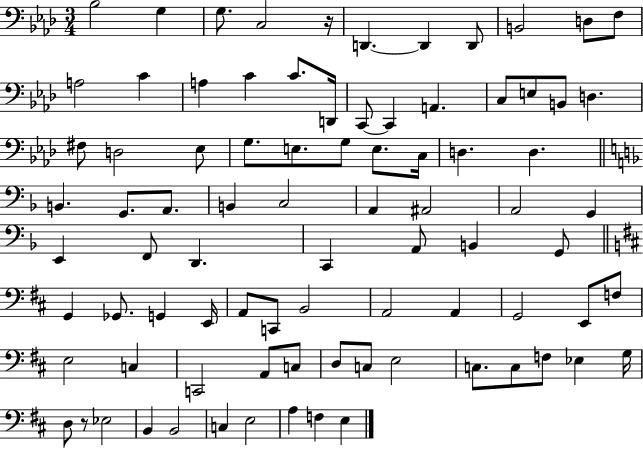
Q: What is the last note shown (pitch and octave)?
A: E3